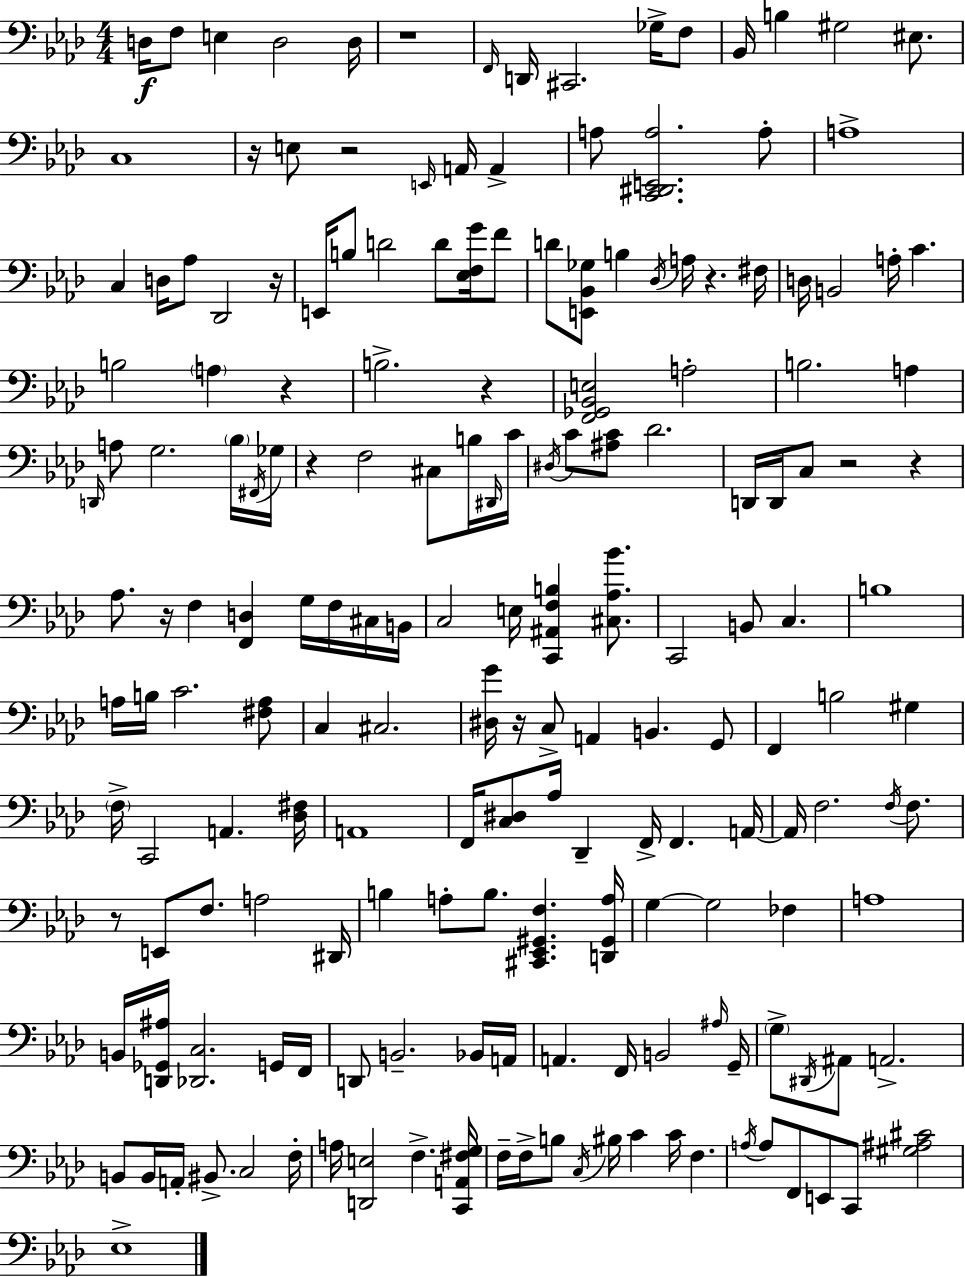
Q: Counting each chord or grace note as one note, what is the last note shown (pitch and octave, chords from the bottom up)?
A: Eb3